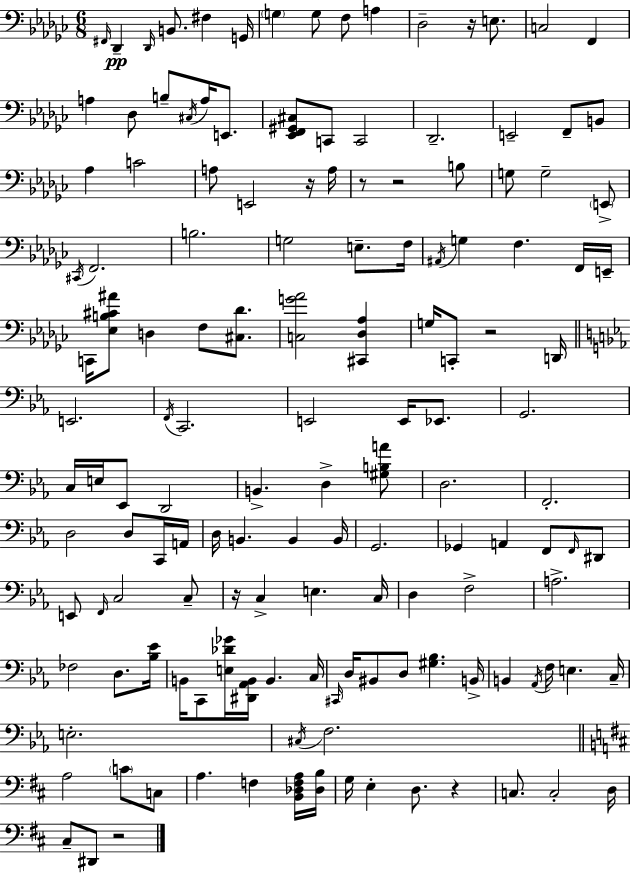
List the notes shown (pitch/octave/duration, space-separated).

{F#2/s} Db2/q {Db2/s} B2/e. F#3/q G2/s G3/q G3/e F3/e A3/q Db3/h R/s E3/e. C3/h F2/q A3/q Db3/e B3/e {C#3/s} A3/s E2/e. [Eb2,F2,G#2,C#3]/e C2/e C2/h Db2/h. E2/h F2/e B2/e Ab3/q C4/h A3/e E2/h R/s A3/s R/e R/h B3/e G3/e G3/h E2/e {C#2/s} F2/h. B3/h. G3/h E3/e. F3/s {A#2/s} G3/q F3/q. F2/s E2/s C2/s [Eb3,B3,C#4,A#4]/e D3/q F3/e [C#3,Db4]/e. [C3,G4,Ab4]/h [C#2,Db3,Ab3]/q G3/s C2/e R/h D2/s E2/h. {F2/s} C2/h. E2/h E2/s Eb2/e. G2/h. C3/s E3/s Eb2/e D2/h B2/q. D3/q [G#3,B3,A4]/e D3/h. F2/h. D3/h D3/e C2/s A2/s D3/s B2/q. B2/q B2/s G2/h. Gb2/q A2/q F2/e {F2/s} D#2/e E2/e {F2/s} C3/h C3/e R/s C3/q E3/q. C3/s D3/q F3/h A3/h. Fb3/h D3/e. [Bb3,Eb4]/s B2/s C2/e [E3,Db4,Gb4]/s [D#2,Ab2,B2]/s B2/q. C3/s {C#2/s} D3/s B#2/e D3/e [G#3,Bb3]/q. B2/s B2/q {Ab2/s} F3/s E3/q. C3/s E3/h. {C#3/s} F3/h. A3/h C4/e C3/e A3/q. F3/q [B2,Db3,F3,A3]/s [Db3,B3]/s G3/s E3/q D3/e. R/q C3/e. C3/h D3/s C#3/e D#2/e R/h